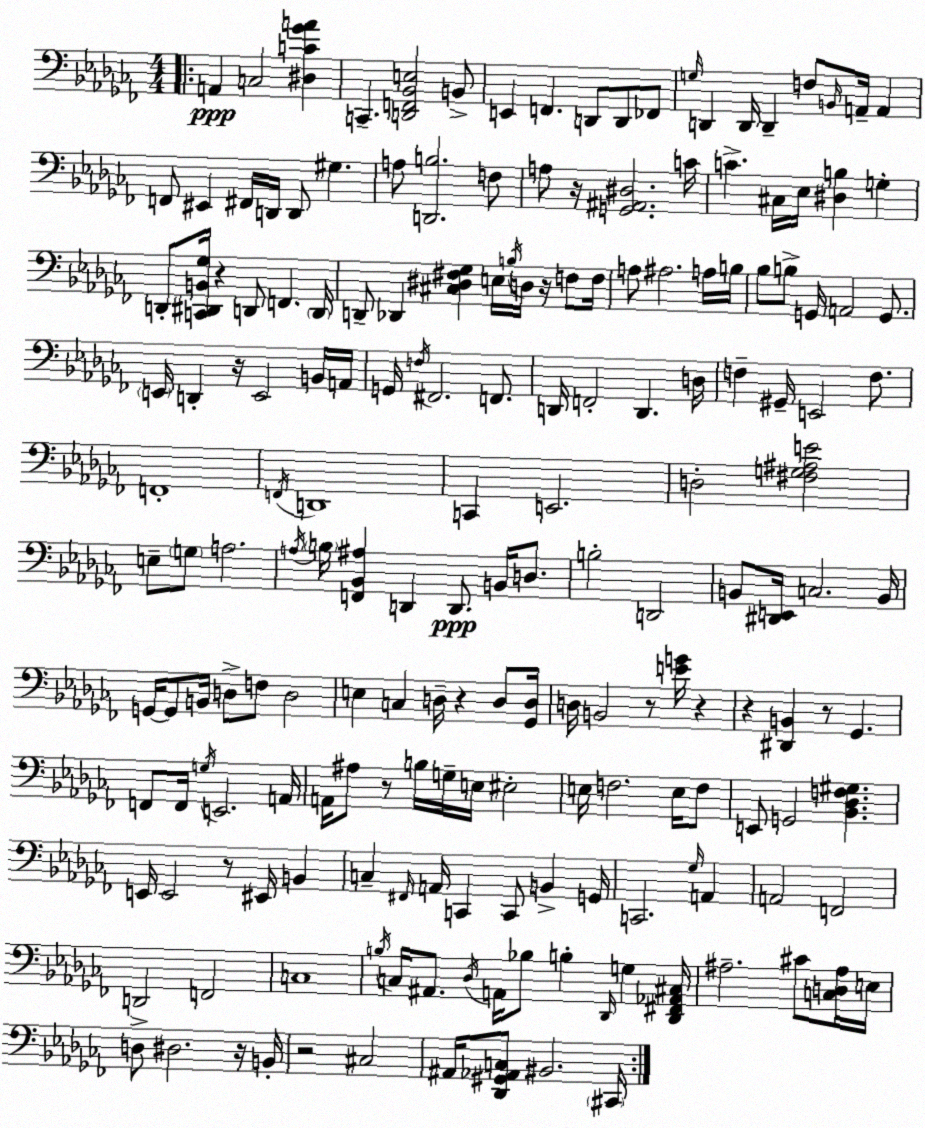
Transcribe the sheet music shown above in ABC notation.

X:1
T:
M:4/4
L:1/8
K:Abm clef=bass
|: !ppp!=A,,2 =C,4 [^D,=CG=A]2 | !tenuto!=C,,3 [=D,,=F,,B,,=E,]4 !accent!=B,, | =E,,2 =F,,3 =D,, =D,, _F,, | {=G,/2} =D,,2 =D,,/2 !tenuto!=D,,2 =F, {=B,,/2} !tenuto!=A,,/2 =A,,2 |
=F,, ^E,,2 ^F,,/2 =D,,/2 =D,, ^G,3 | =A, [=D,,=B,]6 =F, | =A, z/2 [=G,,^A,,^D,]6 =C/2 | !accent!=C3 ^C,/2 E,/2 [^D,=B,]2 .=G,2 |
.=D,, [=C,,^D,,=B,,G,]/2 z2 =D,, =F,,3 =D,,/2 | !tenuto!=D,, _D,,2 [^C,^D,^F,G,]2 =E,/2 {/=B,/2} =D,/2 z/2 =F, =F,/2 | =A, ^A,6 =A,/2 =B,/2 | B, !accent!=B, =G,,/2 =A,,4 =G,,3/2 |
=E,,/2 .=D,,2 z/2 =E,,4 =B,,/2 =A,,/2 | =G,,/2 {/=F,/2} ^F,,6 =F,,3/2 | =D,,/2 .=F,,4 =D,,3 =D,/2 | !tenuto!=F,2 !tenuto!^G,,/2 =E,,4 =F,3/2 |
.=F,,8 | {/=F,,/2} =D,,8 | =C,,2 =E,,6 | .=D,4 [^F,=G,^A,=E]4 |
!tenuto!=E, =G, =A,6 | {/=A,/2} =B,/2 [=F,,_B,,^A,]2 =D,,2 !ppp!=D,,3/2 =B,,/2 =D,3/2 | .=B,4 =D,,4 | =B,, [^D,,=E,,]/2 =C,6 =B,,/2 |
=G,,/2- =G,, =B,,/2 !accent!=D, =F, =D,4 | =E,2 =C,2 !tenuto!=D,/2 z2 =D, [G,,=D,]/2 | =D,/2 =B,,4 z [=E=G]/2 z2 | z2 [^D,,=B,,]2 z G,,3 |
=F,, =F,,/2 {/=G,/2} =E,,6 =A,,/2 | =A,,/2 ^A, z =B,/2 !tenuto!=G,/2 =E,/2 .^E,4 | =E,/2 =F,6 =E,/2 =F, | =E,, =G,,4 [B,,D,=F,^G,]3 |
=E,,/2 =E,,4 z ^E,,/2 =B,,2 | !tenuto!=C,2 {^F,,/2} =A,,/2 =C,,2 =C,, !accent!=B,,2 =G,,/2 | =C,,6 {G,/2} =A,,2 | =A,,4 =F,,4 |
=D,,4 =F,,4 | =C,8 | {/=B,/2} =C,/2 ^A,,3/2 {/D,/2} =A,,/2 _B, .=B,2 {D,,/2} =G,2 [D,,^F,,_A,,^C,]/2 | !tenuto!^A,6 ^C [=C,=D,^A,]/2 =E,/2 |
!accent!=D, ^D,6 z/2 .=B,,/2 | z4 ^C,4 | ^A,,/2 [D,,^G,,_A,,=C,] ^B,,6 ^C,,/2 :|